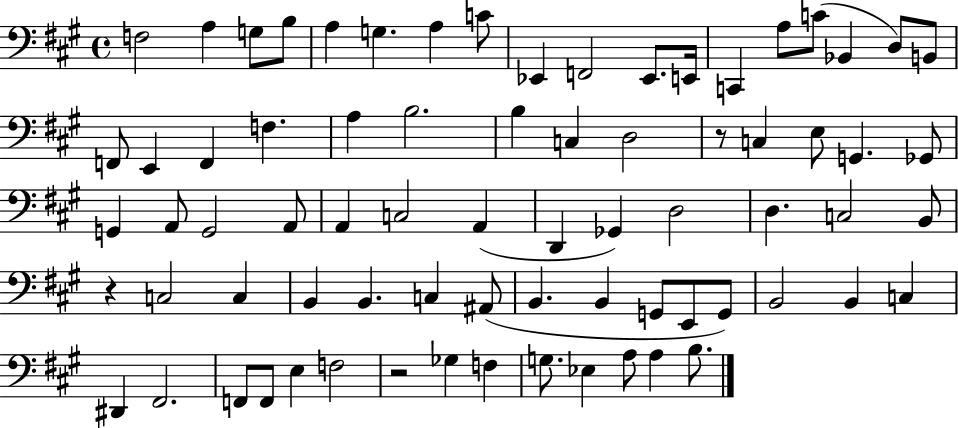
X:1
T:
M:C
L:1/8
K:A clef=bass
=F,4 A,2 =G, B, | A,2 =G,3 A,2 =C | _E,,2 =F,,4 _E,,3/2 =E,,/2 | =C,,2 A, (=C _B,,2 D,) =B,, |
=F,, E,,2 =F,,2 =F,3 | A,2 B,6 | B,2 =C,2 D,4 | z =C,2 E, =G,,3 _G,, |
=G,,2 A,, =G,,4 A,, | A,,2 =C,4 (A,,2 | D,,2 _G,,2) D,4 | D,3 =C,4 B,, |
z2 =C,4 =C,2 | B,,2 B,,3 =C,2 (^A,, | B,,3 B,,2 =G,, E,, =G,,) | B,,4 B,,2 =C,2 |
^D,,2 F,,6 | =F,, =F,, E,2 =F,4 | z4 _G,2 =F,2 | =G,3/2 _E,2 A, A,2 B,3/2 |]